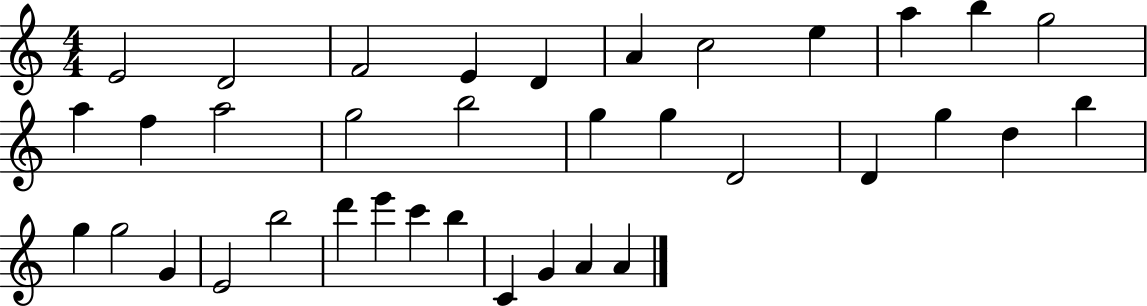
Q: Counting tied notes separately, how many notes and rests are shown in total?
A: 36